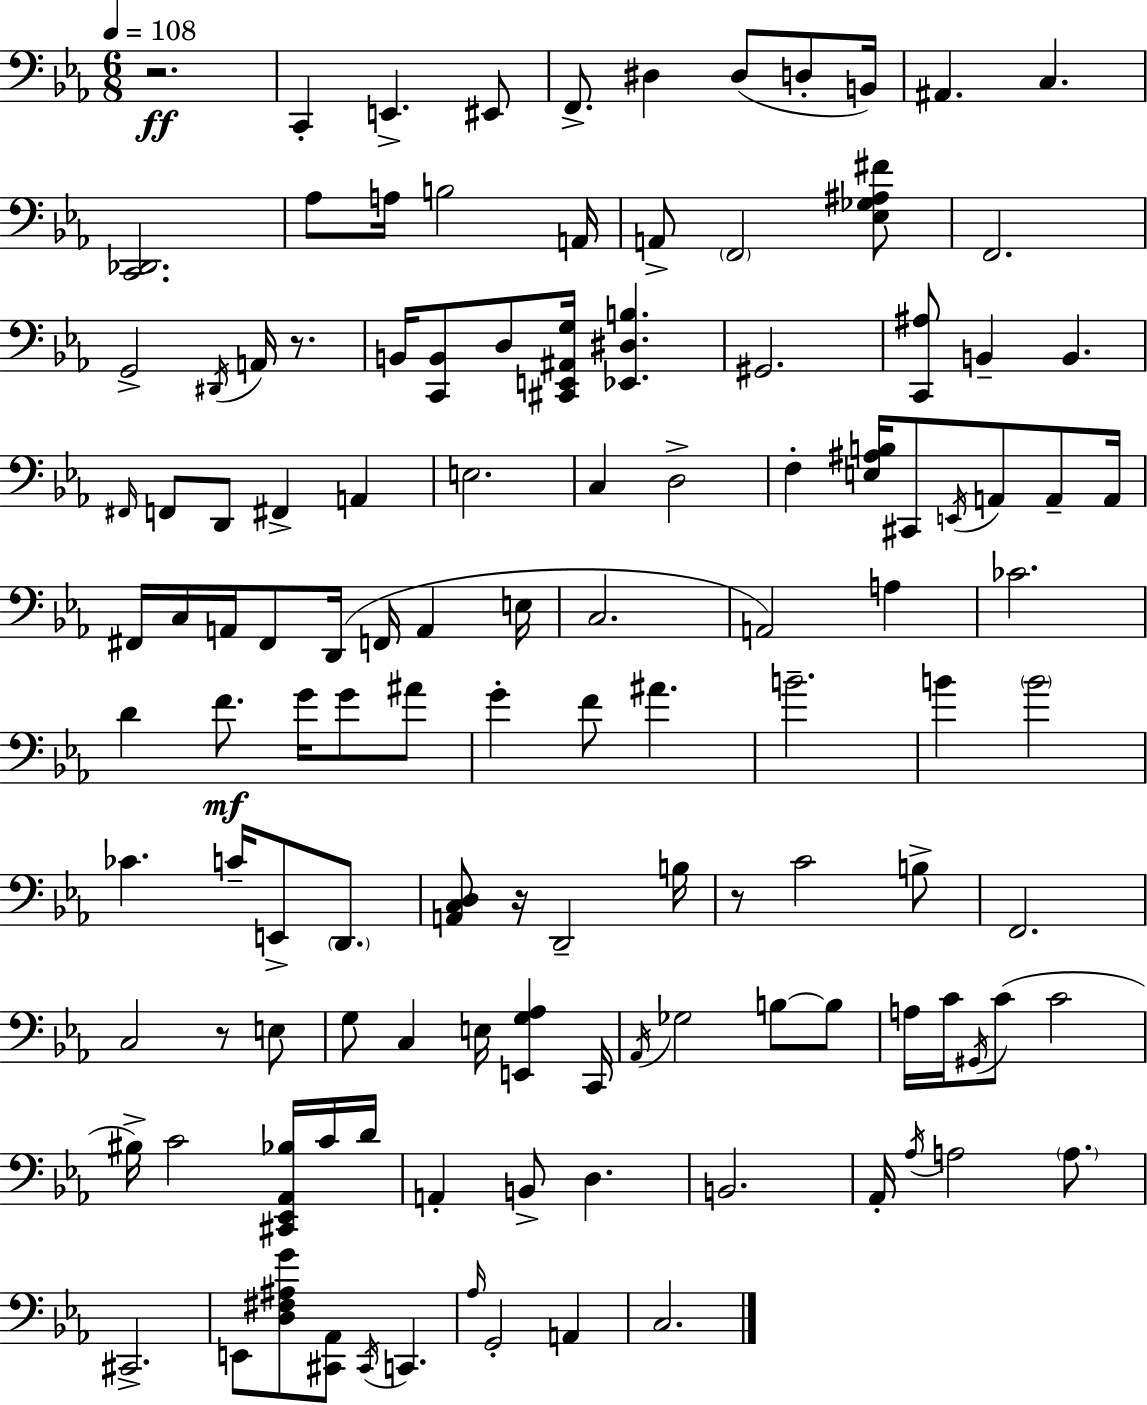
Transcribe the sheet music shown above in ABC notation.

X:1
T:
M:6/8
L:1/8
Q:1/4=108
K:Eb clef=bass
!ff!z6 | .C,,2 !accent!=E,,3 ^E,, | !accent!F,,3/2 ^D,2 (^D, .=D, =B,,/2) | ^A,,3 C,3 |
[C,,_D,,]6 | A, =A,/2 =B,4 =A,,/2 | !accent!=A,, F,,4 [E,_G,^A,^F] | F,,6 |
!accent!G,,4 {/^D,,/2} =A,,/2 z3/2 | =B,,/2 [C,,=B,,] D, [^C,,=E,,^A,,G,]/2 [_E,,^D,=B,]3 | ^G,,6 | [C,,^A,] !tenuto!=B,,2 =B,,3 |
{^F,,/2} =F,, D,, !accent!^F,,2 =A,,2 | =E,6 | C,2 !accent!D,4 | .F,2 [=E,^A,=B,]/2 ^C,, {/=E,,/2} =A,, !tenuto!=A,, =A,,/2 |
^F,,/2 C,/2 =A,,/2 ^F,, (D,,/2 =F,,/2 =A,,2 =E,/2 | C,6 | =A,,4) =A,2 | _C6 |
D2 !mf!F3/2 G/2 G ^A | .G2 F ^A3 | !tenuto!=B6 | =B2 =B4 |
_C3 !tenuto!=C/2 !accent!=E,, D,,3/2 | [=A,,C,D,] z/2 !tenuto!D,,4 =B,/2 | z C4 !accent!=B, | F,,6 |
C,4 z =E, | G, C,2 =E,/2 [=E,,G,A,]2 C,,/2 | {/A,,/2} _G,4 =B,- =B, | =A,/2 C/2 {/^G,,/2} (C C4 |
!accent!^B,/2) C4 [^C,,E,,A,,_B,]/2 =C/2 D/2 | .=A,,2 !accent!=B,, D,3 | =B,,6 | .A,,/2 {/A,/2} =A,4 =A,3/2 |
!accent!^C,,6 | =E,, [D,^F,^A,G] [^C,,_A,,] {/^C,,/2} =C,,3 | {A,/2} .G,,4 =A,,2 | C,6 |]